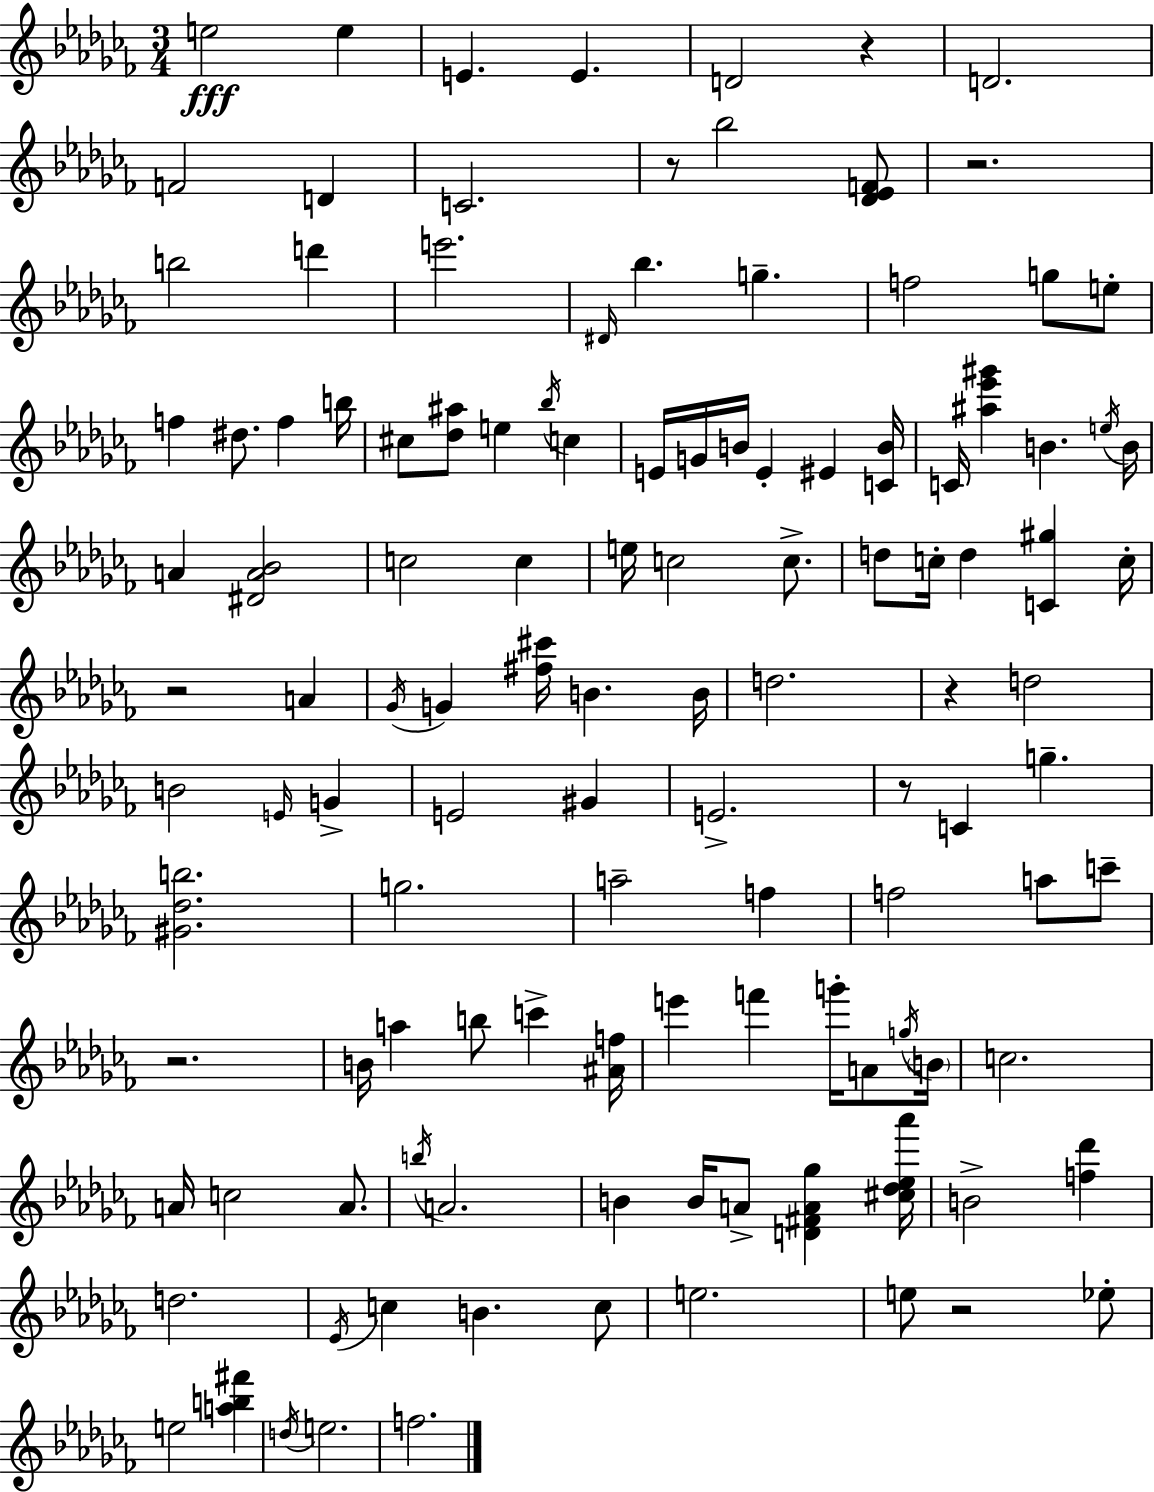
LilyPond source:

{
  \clef treble
  \numericTimeSignature
  \time 3/4
  \key aes \minor
  e''2\fff e''4 | e'4. e'4. | d'2 r4 | d'2. | \break f'2 d'4 | c'2. | r8 bes''2 <des' ees' f'>8 | r2. | \break b''2 d'''4 | e'''2. | \grace { dis'16 } bes''4. g''4.-- | f''2 g''8 e''8-. | \break f''4 dis''8. f''4 b''16 | cis''8 <des'' ais''>8 e''4 \acciaccatura { bes''16 } c''4 | e'16 g'16 b'16 e'4-. eis'4 <c' b'>16 | c'16 <ais'' ees''' gis'''>4 b'4. \acciaccatura { e''16 } b'16 | \break a'4 <dis' a' bes'>2 | c''2 c''4 | e''16 c''2 c''8.-> | d''8 c''16-. d''4 <c' gis''>4 c''16-. | \break r2 a'4 | \acciaccatura { ges'16 } g'4 <fis'' cis'''>16 b'4. b'16 | d''2. | r4 d''2 | \break b'2 \grace { e'16 } g'4-> | e'2 gis'4 | e'2.-> | r8 c'4 g''4.-- | \break <gis' des'' b''>2. | g''2. | a''2-- f''4 | f''2 a''8 c'''8-- | \break r2. | b'16 a''4 b''8 c'''4-> <ais' f''>16 | e'''4 f'''4 g'''16-. a'8 \acciaccatura { g''16 } \parenthesize b'16 | c''2. | \break a'16 c''2 a'8. | \acciaccatura { b''16 } a'2. | b'4 b'16 a'8-> <d' fis' a' ges''>4 <cis'' des'' ees'' aes'''>16 | b'2-> <f'' des'''>4 | \break d''2. | \acciaccatura { ees'16 } c''4 b'4. c''8 | e''2. | e''8 r2 ees''8-. | \break e''2 <a'' b'' fis'''>4 | \acciaccatura { d''16 } e''2. | f''2. | \bar "|."
}